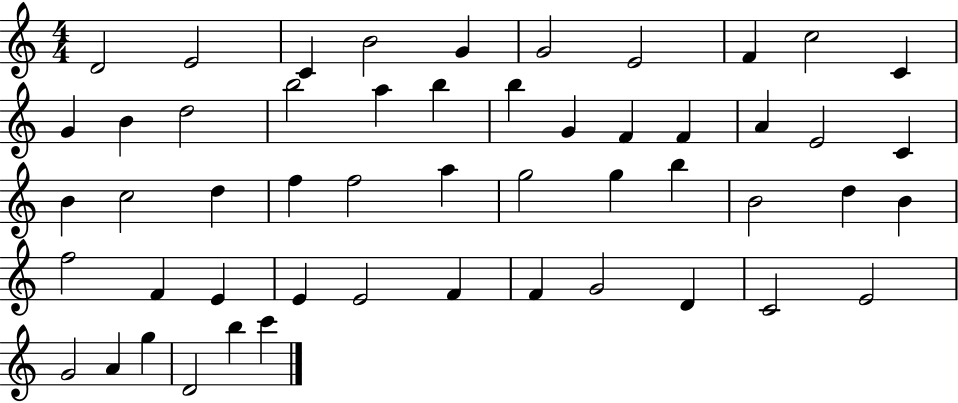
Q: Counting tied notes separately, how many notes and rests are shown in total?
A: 52